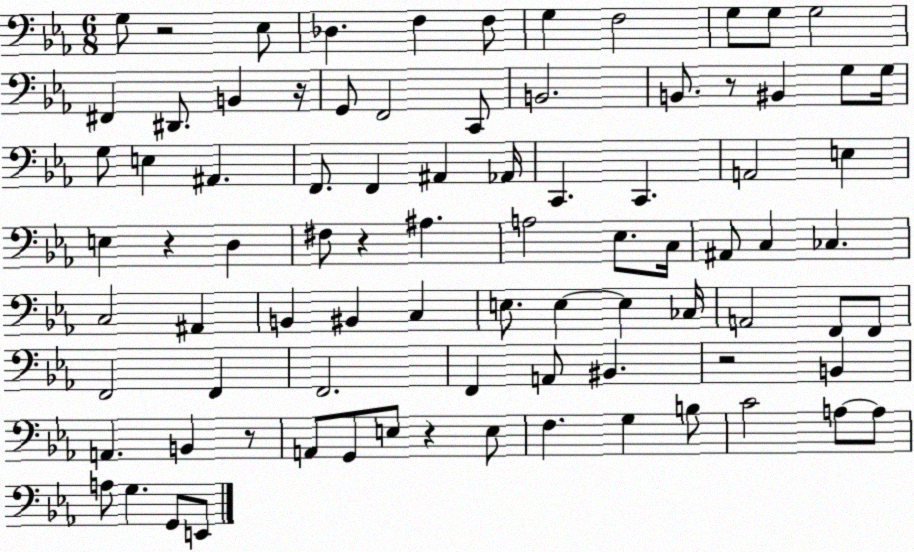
X:1
T:
M:6/8
L:1/8
K:Eb clef=bass
G, z4 E, | _D,3 F,2 F, | G,2 F,4 | G, G, G,4 |
^F,,2 ^D,,3/2 =B,,2 z/2 | G,, F,,4 C,, | =B,,6 | =B,,3/2 z ^B,,2 G, G,/2 |
G, =E,2 ^A,,3 | F,,3/2 F,,2 ^A,,2 _A,,/2 | C,,3 C,,3 | =A,,4 =E,2 |
=E,2 z2 D,2 | ^F, z2 ^A,3 | =A,4 E,3/2 C,/2 | ^A,, C,2 _C,3 |
C,4 ^A,,2 | =B,,2 ^B,,2 C,2 | =E,3/2 =E,2- =E,2 _C,/2 | =A,,4 F,, F,, |
F,,4 F,,2 | F,,6 | F,,2 =A,, ^B,,3 | z4 =B,,2 |
=A,,3 =B,,2 z | =A,, G,, =E, z2 =E, | F,3 G,2 =B, | C4 =A,- =A, |
=A, G,3 G,, =E,, |]